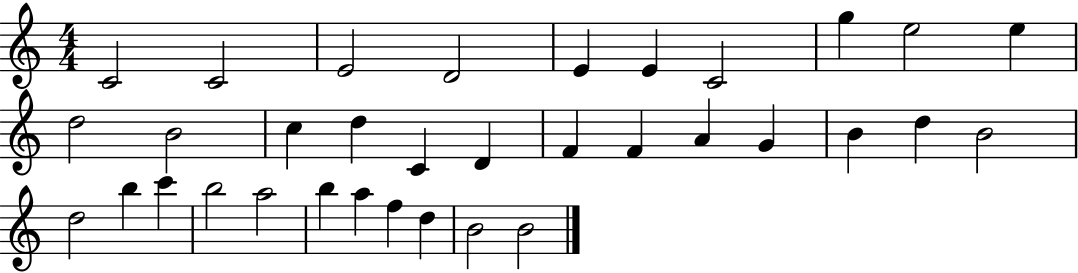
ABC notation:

X:1
T:
M:4/4
L:1/8
K:C
C4 C4 | E4 D4 | E2 E2 C4 | g2 e4 e2 |
d4 B4 | c2 d2 C2 D2 | F2 F2 A2 G2 | B2 d2 B4 |
d4 b2 c'2 | b4 a4 | b2 a2 f2 d2 | B4 B4 |]